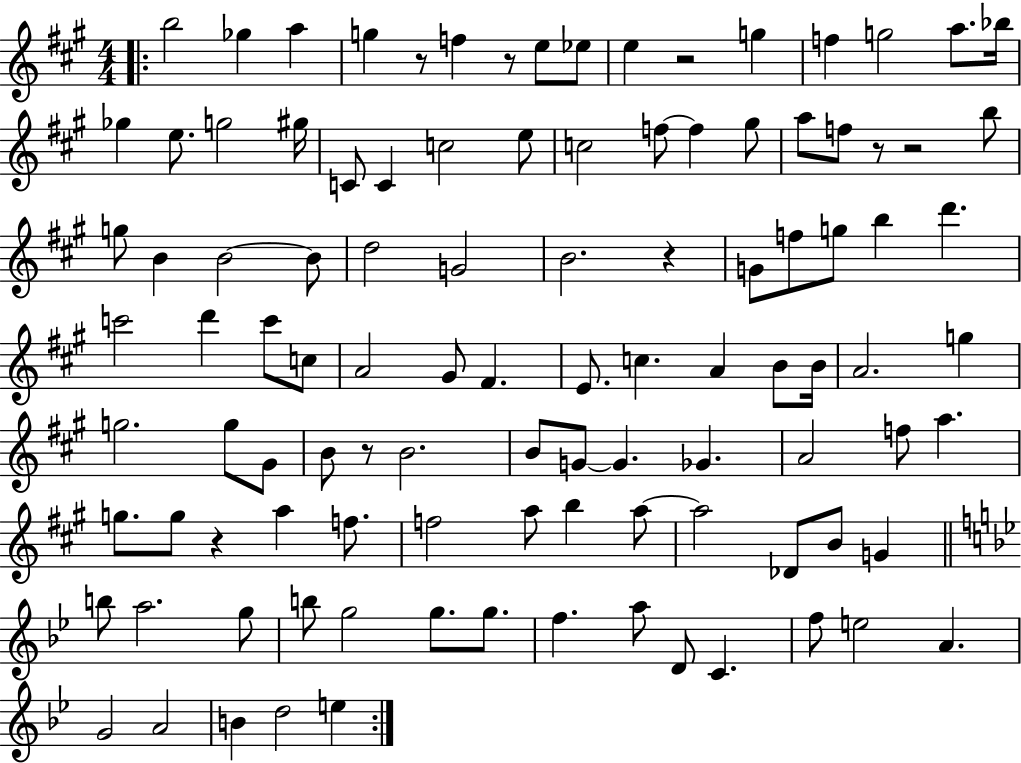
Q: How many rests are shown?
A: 8